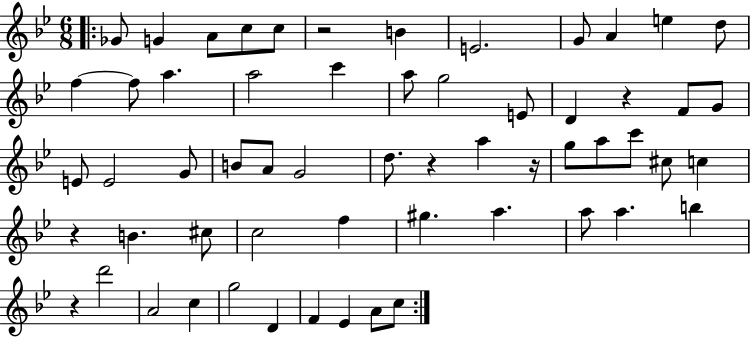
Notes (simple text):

Gb4/e G4/q A4/e C5/e C5/e R/h B4/q E4/h. G4/e A4/q E5/q D5/e F5/q F5/e A5/q. A5/h C6/q A5/e G5/h E4/e D4/q R/q F4/e G4/e E4/e E4/h G4/e B4/e A4/e G4/h D5/e. R/q A5/q R/s G5/e A5/e C6/e C#5/e C5/q R/q B4/q. C#5/e C5/h F5/q G#5/q. A5/q. A5/e A5/q. B5/q R/q D6/h A4/h C5/q G5/h D4/q F4/q Eb4/q A4/e C5/e